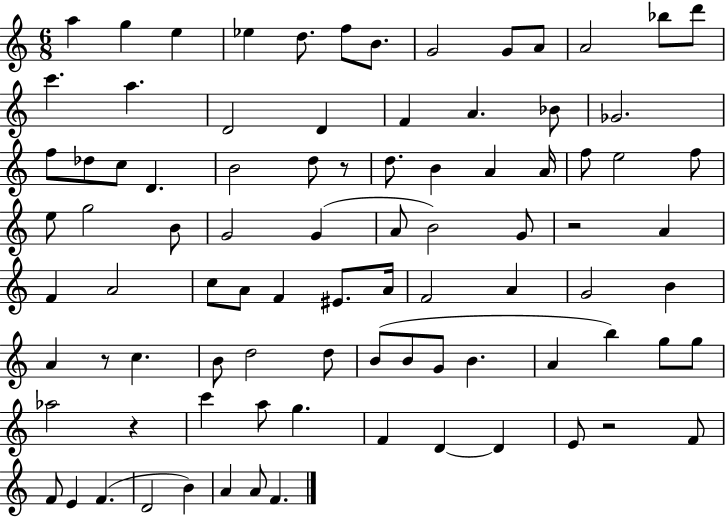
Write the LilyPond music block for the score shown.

{
  \clef treble
  \numericTimeSignature
  \time 6/8
  \key c \major
  a''4 g''4 e''4 | ees''4 d''8. f''8 b'8. | g'2 g'8 a'8 | a'2 bes''8 d'''8 | \break c'''4. a''4. | d'2 d'4 | f'4 a'4. bes'8 | ges'2. | \break f''8 des''8 c''8 d'4. | b'2 d''8 r8 | d''8. b'4 a'4 a'16 | f''8 e''2 f''8 | \break e''8 g''2 b'8 | g'2 g'4( | a'8 b'2) g'8 | r2 a'4 | \break f'4 a'2 | c''8 a'8 f'4 eis'8. a'16 | f'2 a'4 | g'2 b'4 | \break a'4 r8 c''4. | b'8 d''2 d''8 | b'8( b'8 g'8 b'4. | a'4 b''4) g''8 g''8 | \break aes''2 r4 | c'''4 a''8 g''4. | f'4 d'4~ d'4 | e'8 r2 f'8 | \break f'8 e'4 f'4.( | d'2 b'4) | a'4 a'8 f'4. | \bar "|."
}